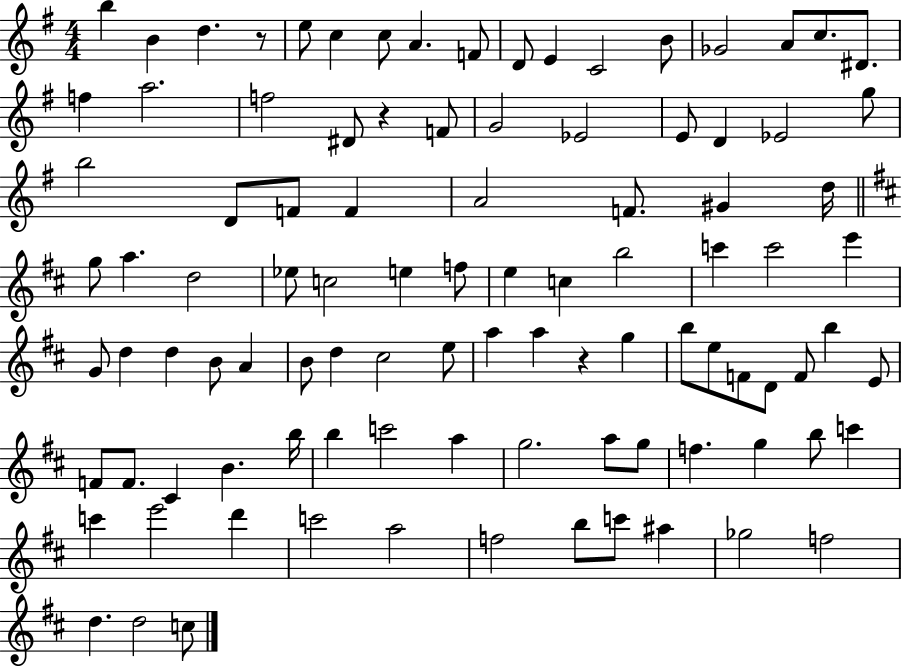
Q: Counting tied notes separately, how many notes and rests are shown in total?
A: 99